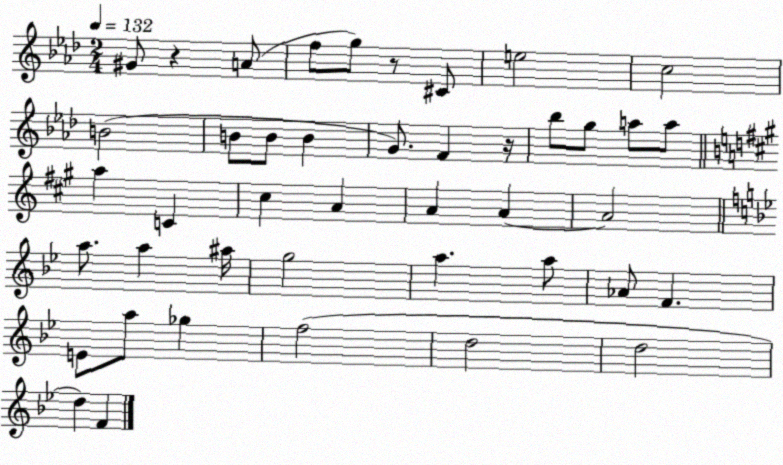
X:1
T:
M:2/4
L:1/8
Q:1/4=132
K:Ab
^G z2 (=A | f g) z ^C | =e4 | c4 |
(=B4 | =B =B =B2 | G3/2) F2 z/2 | b g =a =a ||
K:A
a2 =C2 | c2 A2 | A2 A2- | A4 ||
K:Gm
a3/2 a2 ^a/2 | g4 | a3 a | _A F3 |
=E a _g2 | (f4 | d4 | d4 |
d2) F2 |]